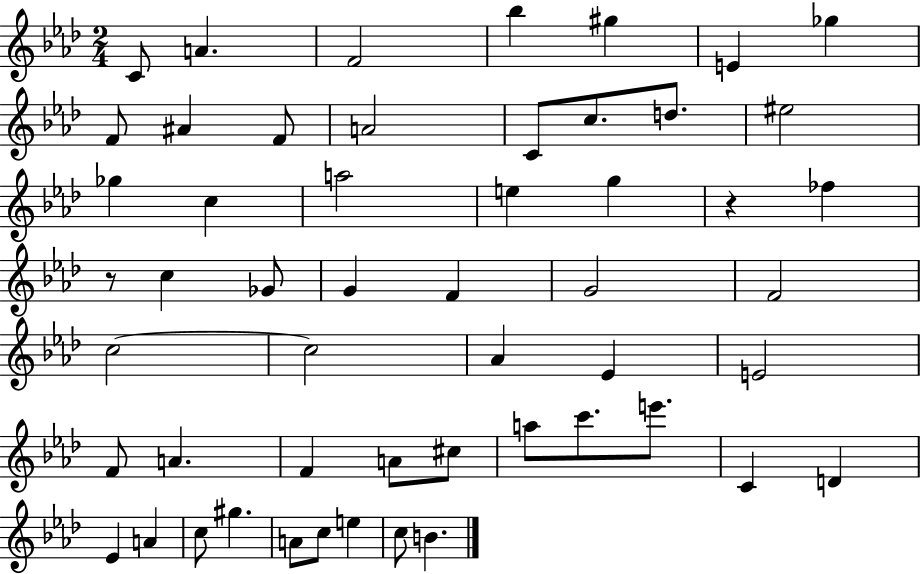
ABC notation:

X:1
T:
M:2/4
L:1/8
K:Ab
C =A3 | F4 | b2 ^g2 | =E2 _g2 |
F ^A2 F | =A4 | C c3/2 =d3/2 | ^e4 |
_g2 c2 | =a4 | =e2 g2 | z2 _f2 |
z c2 _G | G2 F2 | G4 | F4 |
c4- | c4 | A2 E2 | =E4 |
F =A3 | F2 =A ^c | =a c'3/2 =e'3/2 | C2 =D2 |
E2 =A2 | c ^g3 | =A c =e2 | c =B3 |]